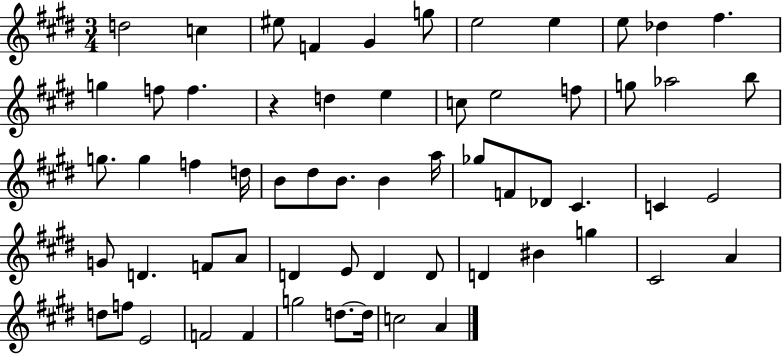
{
  \clef treble
  \numericTimeSignature
  \time 3/4
  \key e \major
  d''2 c''4 | eis''8 f'4 gis'4 g''8 | e''2 e''4 | e''8 des''4 fis''4. | \break g''4 f''8 f''4. | r4 d''4 e''4 | c''8 e''2 f''8 | g''8 aes''2 b''8 | \break g''8. g''4 f''4 d''16 | b'8 dis''8 b'8. b'4 a''16 | ges''8 f'8 des'8 cis'4. | c'4 e'2 | \break g'8 d'4. f'8 a'8 | d'4 e'8 d'4 d'8 | d'4 bis'4 g''4 | cis'2 a'4 | \break d''8 f''8 e'2 | f'2 f'4 | g''2 d''8.~ d''16 | c''2 a'4 | \break \bar "|."
}